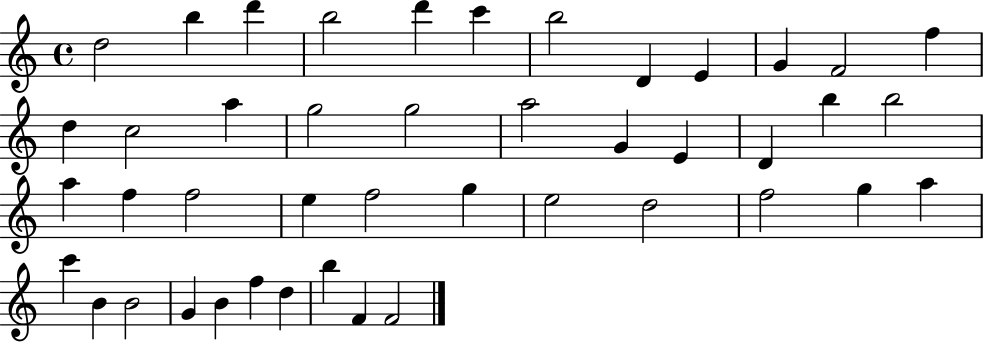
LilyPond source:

{
  \clef treble
  \time 4/4
  \defaultTimeSignature
  \key c \major
  d''2 b''4 d'''4 | b''2 d'''4 c'''4 | b''2 d'4 e'4 | g'4 f'2 f''4 | \break d''4 c''2 a''4 | g''2 g''2 | a''2 g'4 e'4 | d'4 b''4 b''2 | \break a''4 f''4 f''2 | e''4 f''2 g''4 | e''2 d''2 | f''2 g''4 a''4 | \break c'''4 b'4 b'2 | g'4 b'4 f''4 d''4 | b''4 f'4 f'2 | \bar "|."
}